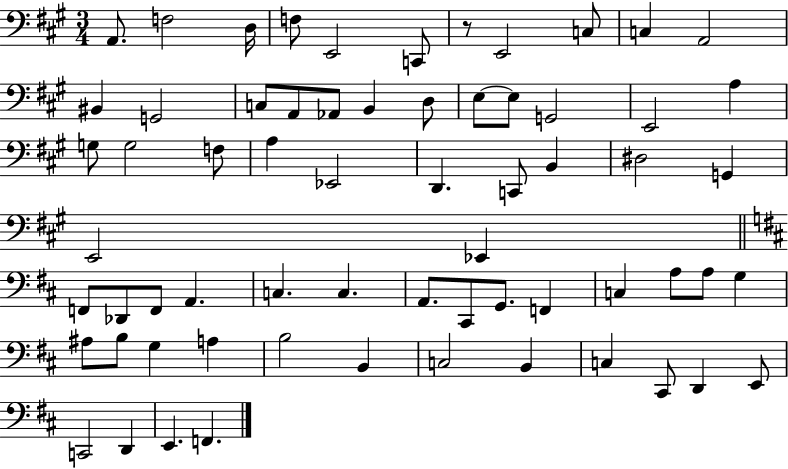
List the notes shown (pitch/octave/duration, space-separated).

A2/e. F3/h D3/s F3/e E2/h C2/e R/e E2/h C3/e C3/q A2/h B#2/q G2/h C3/e A2/e Ab2/e B2/q D3/e E3/e E3/e G2/h E2/h A3/q G3/e G3/h F3/e A3/q Eb2/h D2/q. C2/e B2/q D#3/h G2/q E2/h Eb2/q F2/e Db2/e F2/e A2/q. C3/q. C3/q. A2/e. C#2/e G2/e. F2/q C3/q A3/e A3/e G3/q A#3/e B3/e G3/q A3/q B3/h B2/q C3/h B2/q C3/q C#2/e D2/q E2/e C2/h D2/q E2/q. F2/q.